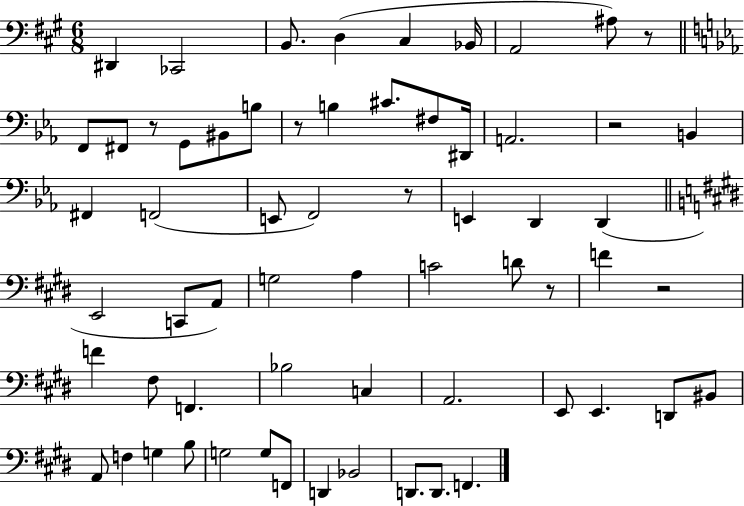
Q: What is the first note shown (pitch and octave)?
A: D#2